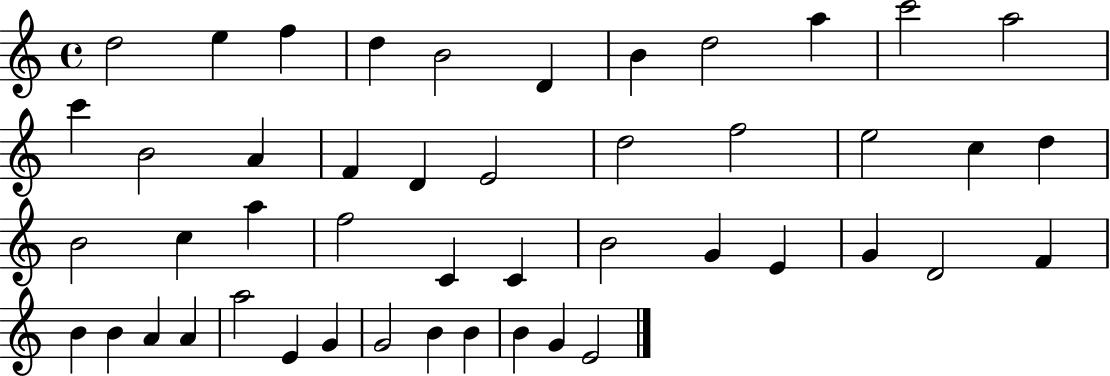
X:1
T:
M:C
L:1/8
K:C
d4 e2 f2 | d2 B4 D2 | B2 d4 a2 | c'4 a4 |
c'2 B4 A2 | F2 D2 E4 | d4 f4 | e4 c2 d2 |
B4 c2 a2 | f4 C2 C2 | B4 G2 E2 | G2 D4 F2 |
B2 B2 A2 A2 | a4 E2 G2 | G4 B2 B2 | B2 G2 E4 |]